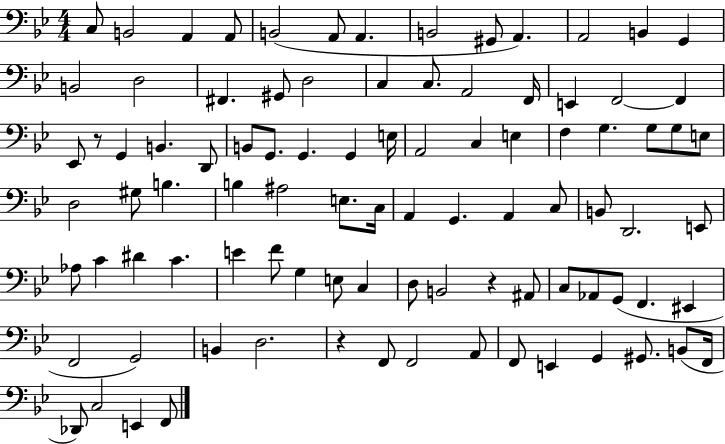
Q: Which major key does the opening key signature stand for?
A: Bb major